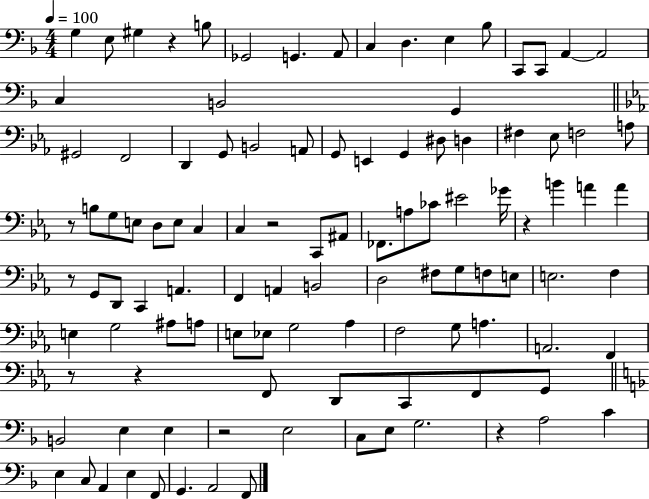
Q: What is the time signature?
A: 4/4